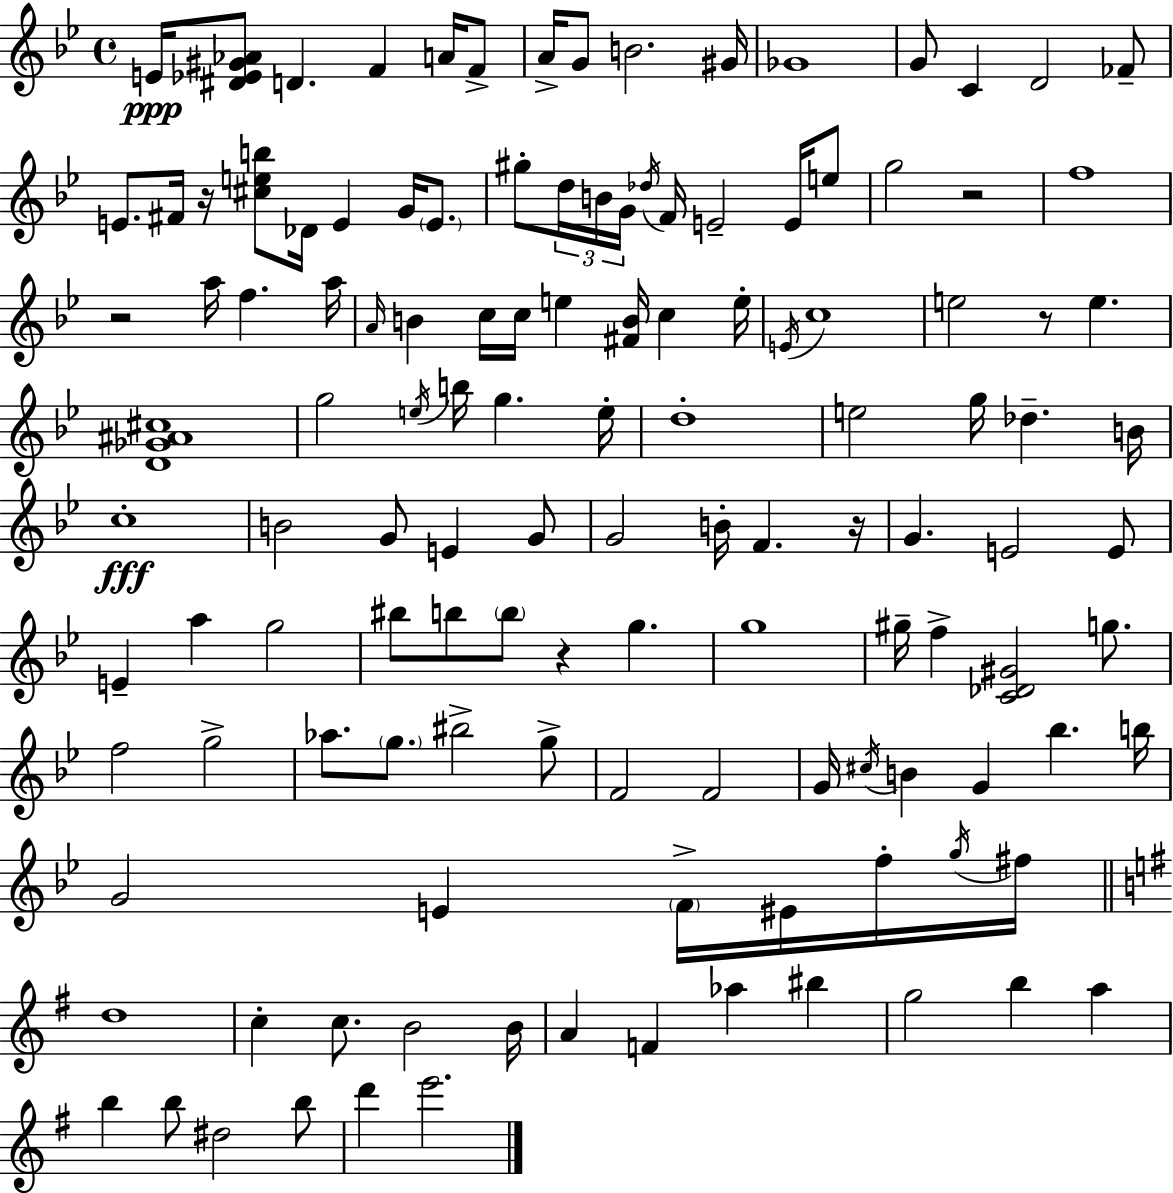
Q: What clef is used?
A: treble